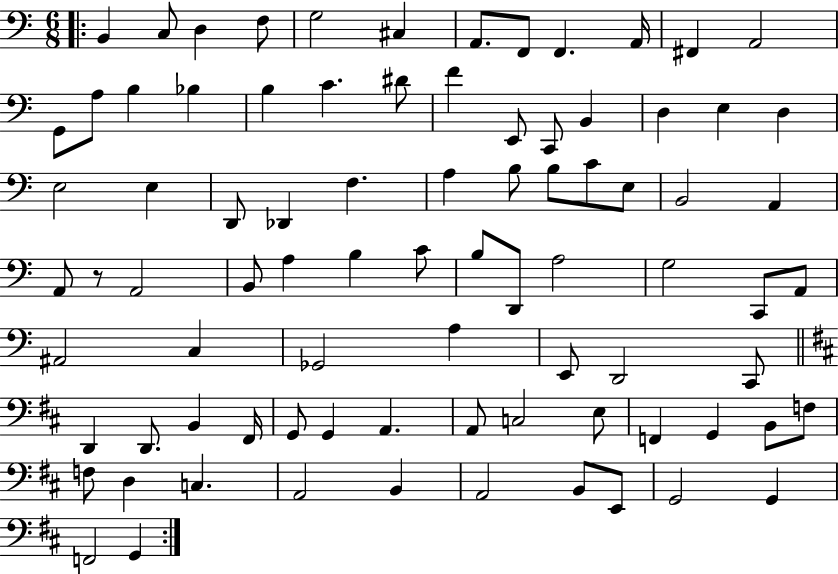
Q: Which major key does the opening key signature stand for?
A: C major